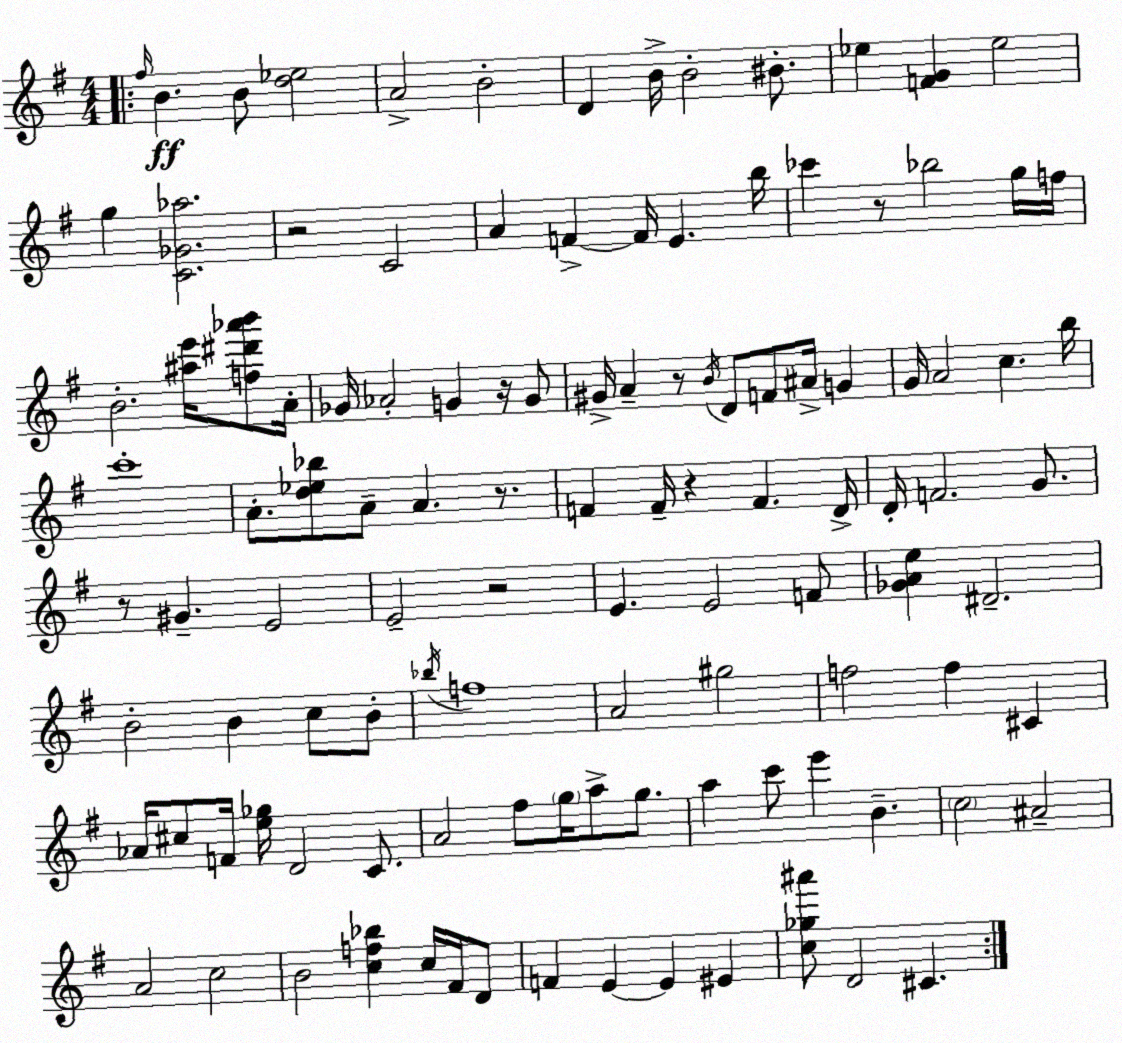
X:1
T:
M:4/4
L:1/8
K:Em
|: {f/2} !ff!B3 B [d_e]4 | !accent!A4 .B4 | D2 !accent!B/2 .B4 .^B3/2 | _e2 [=FG]2 _e4 |
g2 [C_G_a]6 | z4 C4 | A2 !accent!=F2- =F/2 E3 b/2 | _c'2 z _b4 g/2 =f/2 |
.B6 [^ae']/2 [=f^d'_a'b'] .=A/2 | _G/2 ._A4 =G2 z/2 =G | !accent!^G/2 !tenuto!A2 z {/B/2} D =F !accent!^A/2 =G2 | G/2 A4 c3 b/2 |
.c'8 | .A3/2 [d_e_b] !tenuto!A A3 z3/2 | =F2 !tenuto!=F/2 z2 =F3 !accent!D/2 | .D/2 =F6 G3/2 |
z !tenuto!^G3 E4 | !tenuto!E4 z4 | E3 E4 =F | [_GAe]2 !tenuto!^D6 |
.B4 B2 c .B | {/_b/2} =f8 | A4 ^g4 | =f4 =f2 ^C2 |
_A/2 ^c =F/2 [e_g]/2 D4 =C3/2 | A4 f g/2 !accent!a g3/2 | a2 c' e'2 !tenuto!B3 | c4 !tenuto!^A4 |
A4 c4 | B4 [c=f_b]2 c/2 ^F/2 D | =F2 E2- E2 ^E2 | [c_g^a'] D4 ^C3 :|